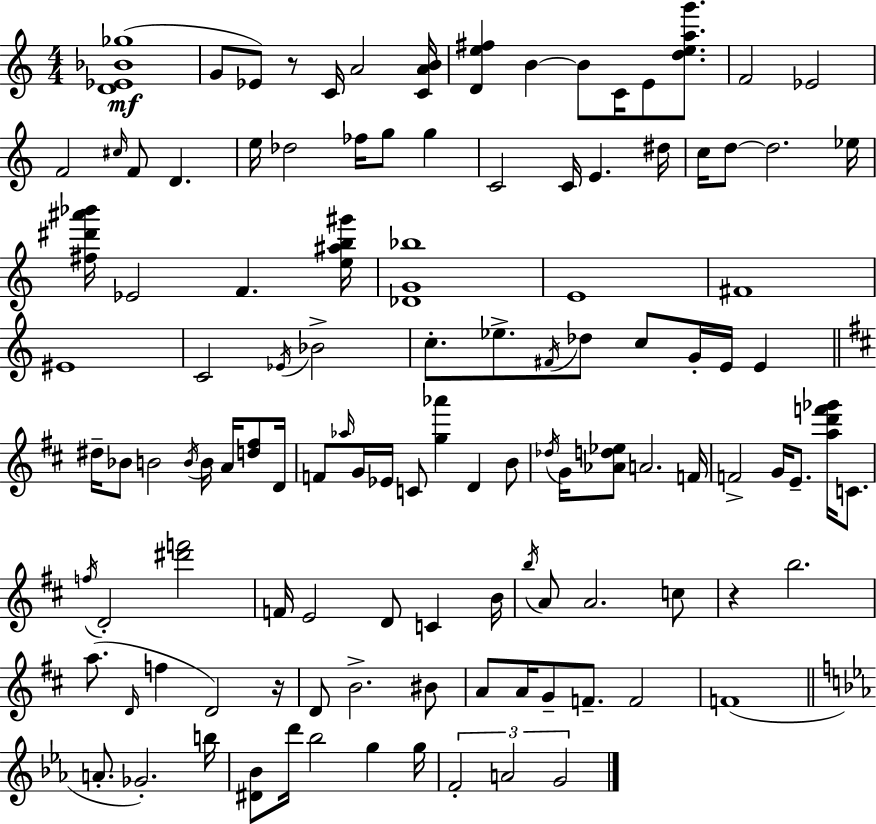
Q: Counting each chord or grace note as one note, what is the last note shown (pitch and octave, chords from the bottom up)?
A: G4